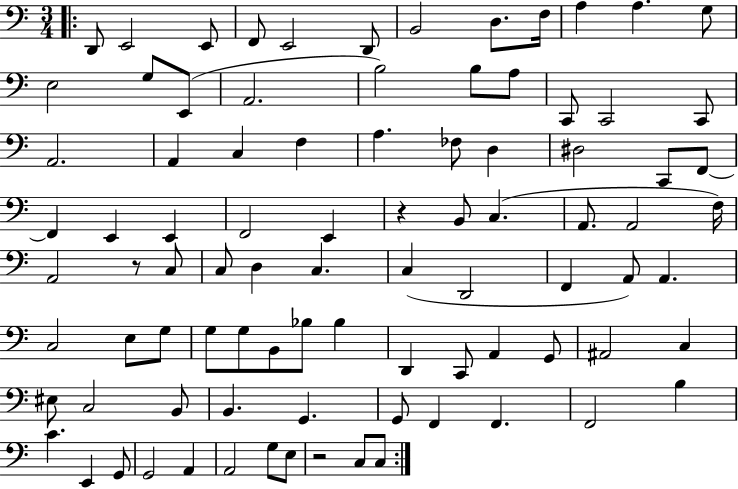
X:1
T:
M:3/4
L:1/8
K:C clef=bass
|: D,, E,,4 E,, | F,, E,,4 D,, | B,,4 D,3/2 F,/2 | A,2 A,3 G, |
E,4 G, (E,, | A,,6 | B,4) B, A, | C,, C,,4 C,, |
A,,6 | A,,2 C,2 F,2 | A,3 _F, D,2 | ^D,4 C,, F,,- |
F,,2 E,,2 E,,2 | F,,4 E,,2 | z2 B,, (C,3 | A,,3/2 A,,4 F,/2) |
A,,4 z C, | C, D,2 C,3 | (C,2 D,,4 | F,,2 A,,) A,,3 |
C,4 E, G, | G, G, B,, _B, _B,2 | D,,2 C,, A,,2 G,, | ^A,,4 C,2 |
^E, C,4 B,, | B,,3 G,,3 | G,, F,,2 F,,3 | F,,4 B,2 |
C3 E,,2 G,, | G,,4 A,,2 | A,,4 G, E, | z4 C, C, :|